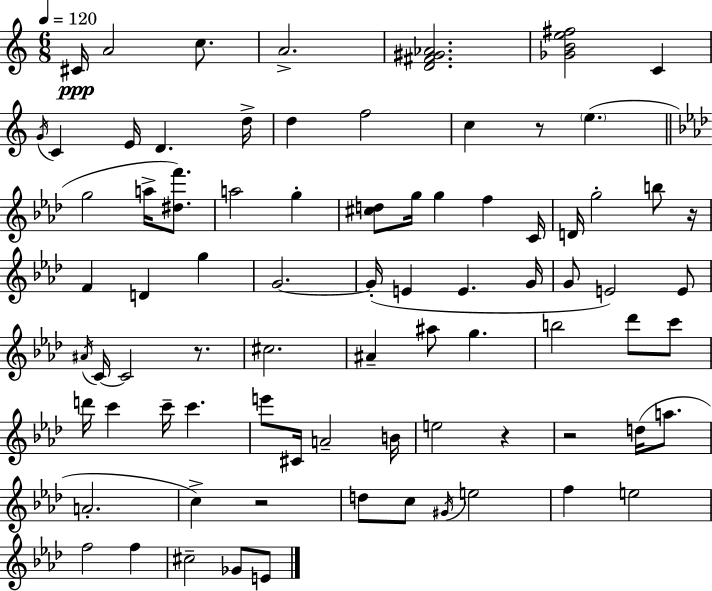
C#4/s A4/h C5/e. A4/h. [D4,F#4,G#4,Ab4]/h. [Gb4,B4,E5,F#5]/h C4/q {G4/s} C4/q E4/s D4/q. D5/s D5/q F5/h C5/q R/e E5/q. G5/h A5/s [D#5,F6]/e. A5/h G5/q [C#5,D5]/e G5/s G5/q F5/q C4/s D4/s G5/h B5/e R/s F4/q D4/q G5/q G4/h. G4/s E4/q E4/q. G4/s G4/e E4/h E4/e {A#4/s} C4/s C4/h R/e. C#5/h. A#4/q A#5/e G5/q. B5/h Db6/e C6/e D6/s C6/q C6/s C6/q. E6/e C#4/s A4/h B4/s E5/h R/q R/h D5/s A5/e. A4/h. C5/q R/h D5/e C5/e {G#4/s} E5/h F5/q E5/h F5/h F5/q C#5/h Gb4/e E4/e